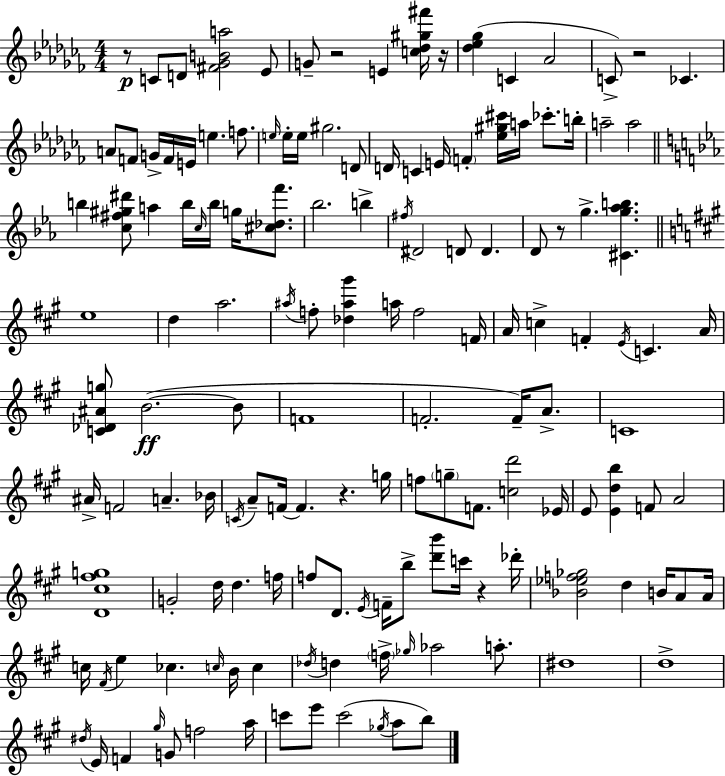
R/e C4/e D4/e [F#4,Gb4,B4,A5]/h Eb4/e G4/e R/h E4/q [C5,Db5,G#5,F#6]/s R/s [Db5,Eb5,Gb5]/q C4/q Ab4/h C4/e R/h Cb4/q. A4/e F4/e G4/s F4/s E4/s E5/q. F5/e. {E5/s} E5/s E5/s G#5/h. D4/e D4/s C4/q E4/s F4/q [Eb5,G#5,C#6]/s A5/s Cb6/e. B5/s A5/h A5/h B5/q [C5,F#5,G#5,D#6]/e A5/q B5/s {C5/s} B5/s G5/s [C#5,Db5,F6]/e. Bb5/h. B5/q {F#5/s} D#4/h D4/e D4/q. D4/e R/e G5/q. [C#4,G5,Ab5,B5]/q. E5/w D5/q A5/h. {A#5/s} F5/e [Db5,A#5,G#6]/q A5/s F5/h F4/s A4/s C5/q F4/q {E4/s} C4/q. A4/s [C4,Db4,A#4,G5]/e B4/h. B4/e F4/w F4/h. F4/s A4/e. C4/w A#4/s F4/h A4/q. Bb4/s {C4/s} A4/e F4/s F4/q. R/q. G5/s F5/e G5/e F4/e. [C5,D6]/h Eb4/s E4/e [E4,D5,B5]/q F4/e A4/h [D4,C#5,F#5,G5]/w G4/h D5/s D5/q. F5/s F5/e D4/e. {E4/s} F4/s B5/e [D6,B6]/e C6/s R/q Db6/s [Bb4,Eb5,F5,Gb5]/h D5/q B4/s A4/e A4/s C5/s {F#4/s} E5/q Cb5/q. {C5/s} B4/s C5/q {Db5/s} D5/q F5/s {Gb5/s} Ab5/h A5/e. D#5/w D5/w {D#5/s} E4/s F4/q {G#5/s} G4/e F5/h A5/s C6/e E6/e C6/h {Gb5/s} A5/e B5/e